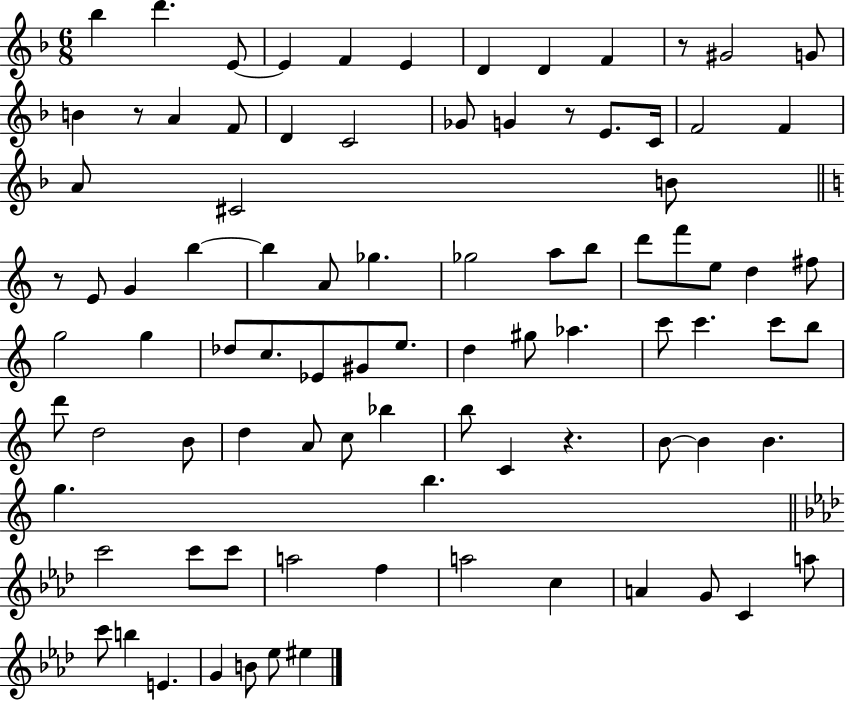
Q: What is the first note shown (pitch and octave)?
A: Bb5